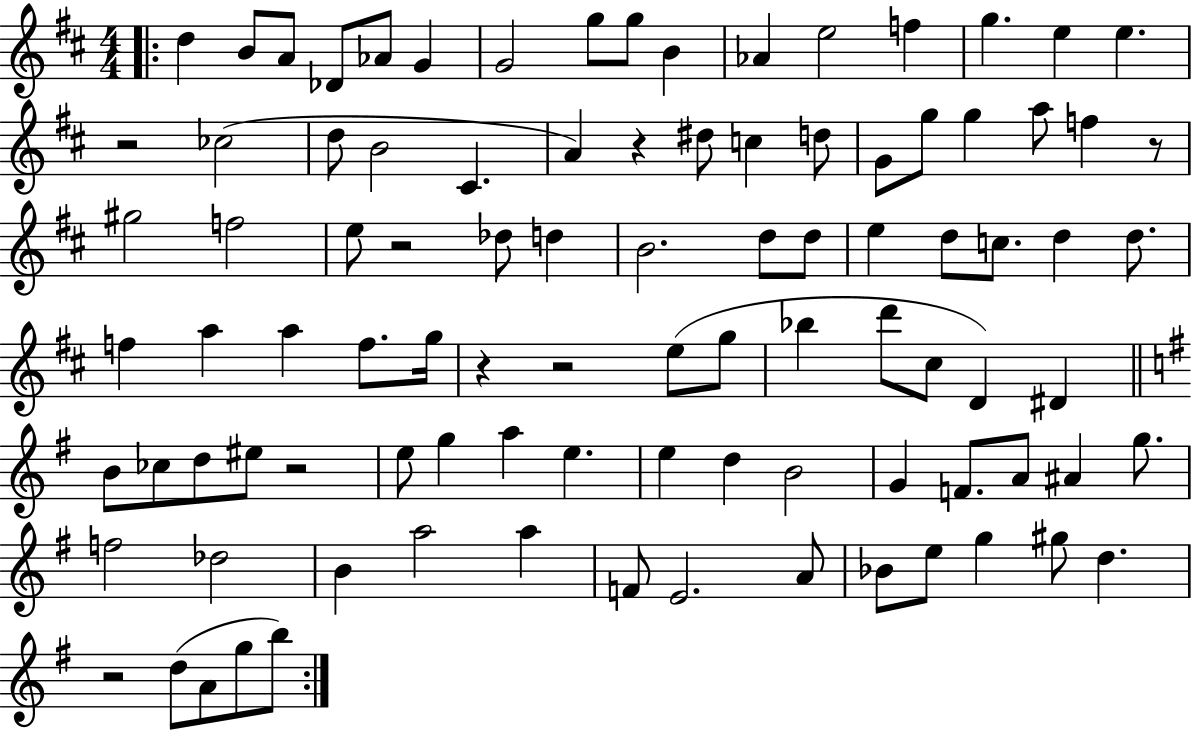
D5/q B4/e A4/e Db4/e Ab4/e G4/q G4/h G5/e G5/e B4/q Ab4/q E5/h F5/q G5/q. E5/q E5/q. R/h Cb5/h D5/e B4/h C#4/q. A4/q R/q D#5/e C5/q D5/e G4/e G5/e G5/q A5/e F5/q R/e G#5/h F5/h E5/e R/h Db5/e D5/q B4/h. D5/e D5/e E5/q D5/e C5/e. D5/q D5/e. F5/q A5/q A5/q F5/e. G5/s R/q R/h E5/e G5/e Bb5/q D6/e C#5/e D4/q D#4/q B4/e Cb5/e D5/e E#5/e R/h E5/e G5/q A5/q E5/q. E5/q D5/q B4/h G4/q F4/e. A4/e A#4/q G5/e. F5/h Db5/h B4/q A5/h A5/q F4/e E4/h. A4/e Bb4/e E5/e G5/q G#5/e D5/q. R/h D5/e A4/e G5/e B5/e